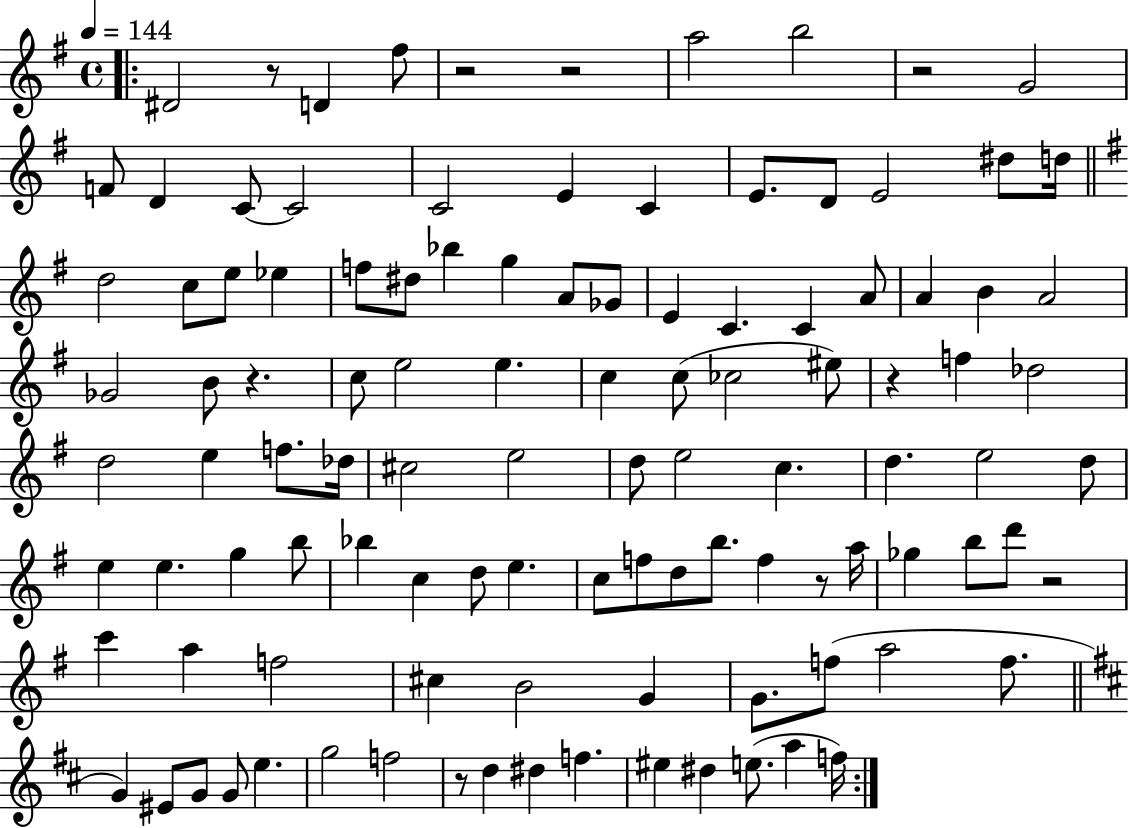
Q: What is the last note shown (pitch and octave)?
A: F5